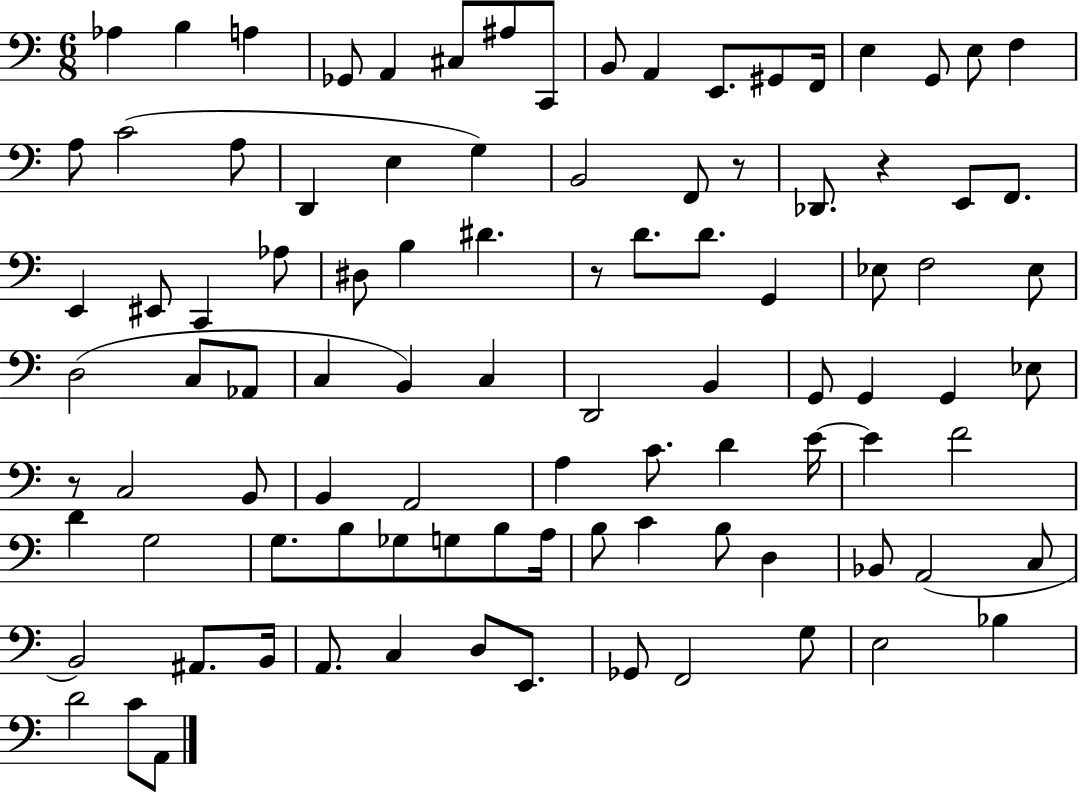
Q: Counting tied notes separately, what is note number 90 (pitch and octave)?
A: Bb3